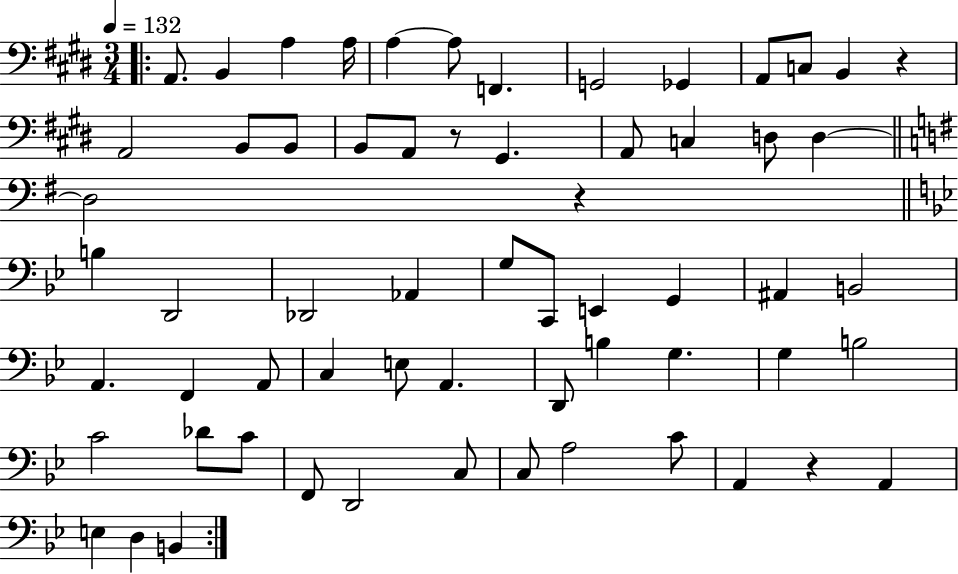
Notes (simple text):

A2/e. B2/q A3/q A3/s A3/q A3/e F2/q. G2/h Gb2/q A2/e C3/e B2/q R/q A2/h B2/e B2/e B2/e A2/e R/e G#2/q. A2/e C3/q D3/e D3/q D3/h R/q B3/q D2/h Db2/h Ab2/q G3/e C2/e E2/q G2/q A#2/q B2/h A2/q. F2/q A2/e C3/q E3/e A2/q. D2/e B3/q G3/q. G3/q B3/h C4/h Db4/e C4/e F2/e D2/h C3/e C3/e A3/h C4/e A2/q R/q A2/q E3/q D3/q B2/q